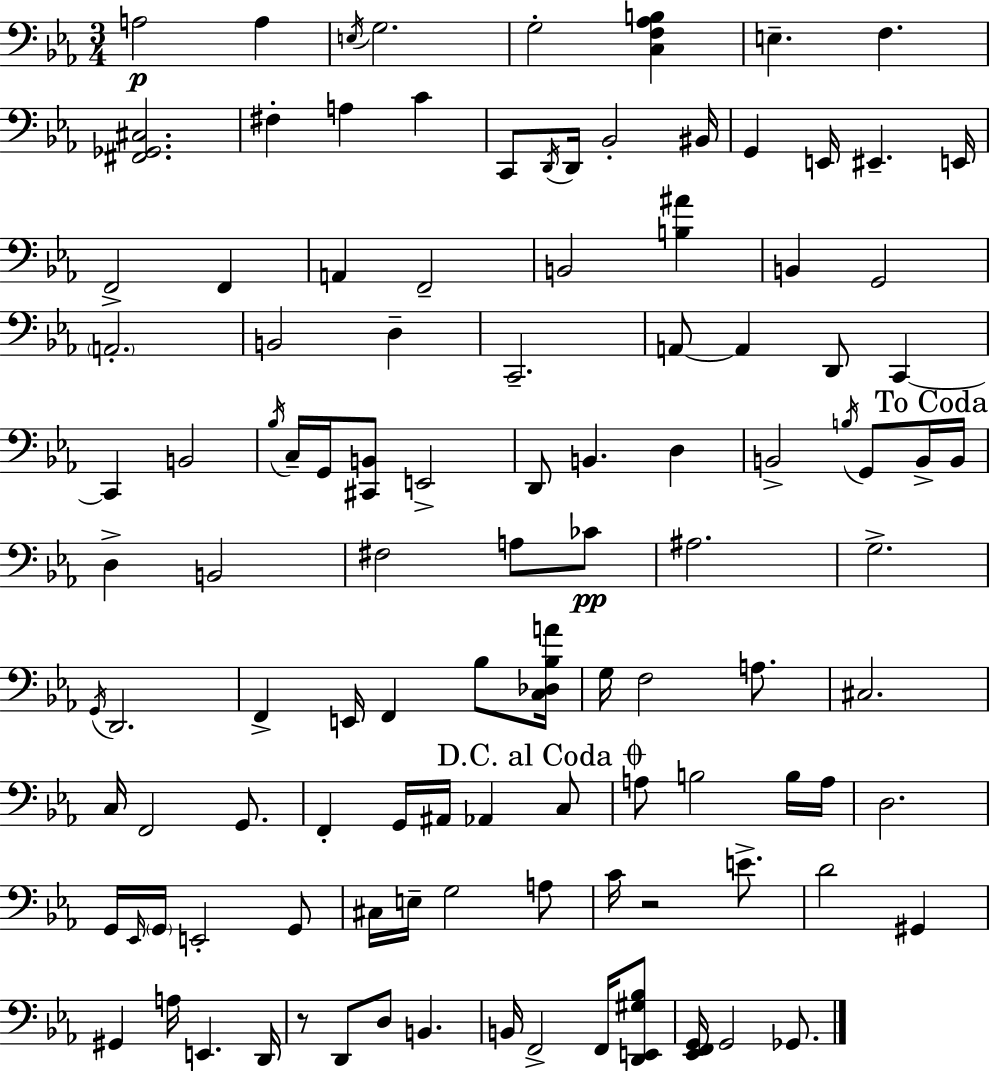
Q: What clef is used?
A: bass